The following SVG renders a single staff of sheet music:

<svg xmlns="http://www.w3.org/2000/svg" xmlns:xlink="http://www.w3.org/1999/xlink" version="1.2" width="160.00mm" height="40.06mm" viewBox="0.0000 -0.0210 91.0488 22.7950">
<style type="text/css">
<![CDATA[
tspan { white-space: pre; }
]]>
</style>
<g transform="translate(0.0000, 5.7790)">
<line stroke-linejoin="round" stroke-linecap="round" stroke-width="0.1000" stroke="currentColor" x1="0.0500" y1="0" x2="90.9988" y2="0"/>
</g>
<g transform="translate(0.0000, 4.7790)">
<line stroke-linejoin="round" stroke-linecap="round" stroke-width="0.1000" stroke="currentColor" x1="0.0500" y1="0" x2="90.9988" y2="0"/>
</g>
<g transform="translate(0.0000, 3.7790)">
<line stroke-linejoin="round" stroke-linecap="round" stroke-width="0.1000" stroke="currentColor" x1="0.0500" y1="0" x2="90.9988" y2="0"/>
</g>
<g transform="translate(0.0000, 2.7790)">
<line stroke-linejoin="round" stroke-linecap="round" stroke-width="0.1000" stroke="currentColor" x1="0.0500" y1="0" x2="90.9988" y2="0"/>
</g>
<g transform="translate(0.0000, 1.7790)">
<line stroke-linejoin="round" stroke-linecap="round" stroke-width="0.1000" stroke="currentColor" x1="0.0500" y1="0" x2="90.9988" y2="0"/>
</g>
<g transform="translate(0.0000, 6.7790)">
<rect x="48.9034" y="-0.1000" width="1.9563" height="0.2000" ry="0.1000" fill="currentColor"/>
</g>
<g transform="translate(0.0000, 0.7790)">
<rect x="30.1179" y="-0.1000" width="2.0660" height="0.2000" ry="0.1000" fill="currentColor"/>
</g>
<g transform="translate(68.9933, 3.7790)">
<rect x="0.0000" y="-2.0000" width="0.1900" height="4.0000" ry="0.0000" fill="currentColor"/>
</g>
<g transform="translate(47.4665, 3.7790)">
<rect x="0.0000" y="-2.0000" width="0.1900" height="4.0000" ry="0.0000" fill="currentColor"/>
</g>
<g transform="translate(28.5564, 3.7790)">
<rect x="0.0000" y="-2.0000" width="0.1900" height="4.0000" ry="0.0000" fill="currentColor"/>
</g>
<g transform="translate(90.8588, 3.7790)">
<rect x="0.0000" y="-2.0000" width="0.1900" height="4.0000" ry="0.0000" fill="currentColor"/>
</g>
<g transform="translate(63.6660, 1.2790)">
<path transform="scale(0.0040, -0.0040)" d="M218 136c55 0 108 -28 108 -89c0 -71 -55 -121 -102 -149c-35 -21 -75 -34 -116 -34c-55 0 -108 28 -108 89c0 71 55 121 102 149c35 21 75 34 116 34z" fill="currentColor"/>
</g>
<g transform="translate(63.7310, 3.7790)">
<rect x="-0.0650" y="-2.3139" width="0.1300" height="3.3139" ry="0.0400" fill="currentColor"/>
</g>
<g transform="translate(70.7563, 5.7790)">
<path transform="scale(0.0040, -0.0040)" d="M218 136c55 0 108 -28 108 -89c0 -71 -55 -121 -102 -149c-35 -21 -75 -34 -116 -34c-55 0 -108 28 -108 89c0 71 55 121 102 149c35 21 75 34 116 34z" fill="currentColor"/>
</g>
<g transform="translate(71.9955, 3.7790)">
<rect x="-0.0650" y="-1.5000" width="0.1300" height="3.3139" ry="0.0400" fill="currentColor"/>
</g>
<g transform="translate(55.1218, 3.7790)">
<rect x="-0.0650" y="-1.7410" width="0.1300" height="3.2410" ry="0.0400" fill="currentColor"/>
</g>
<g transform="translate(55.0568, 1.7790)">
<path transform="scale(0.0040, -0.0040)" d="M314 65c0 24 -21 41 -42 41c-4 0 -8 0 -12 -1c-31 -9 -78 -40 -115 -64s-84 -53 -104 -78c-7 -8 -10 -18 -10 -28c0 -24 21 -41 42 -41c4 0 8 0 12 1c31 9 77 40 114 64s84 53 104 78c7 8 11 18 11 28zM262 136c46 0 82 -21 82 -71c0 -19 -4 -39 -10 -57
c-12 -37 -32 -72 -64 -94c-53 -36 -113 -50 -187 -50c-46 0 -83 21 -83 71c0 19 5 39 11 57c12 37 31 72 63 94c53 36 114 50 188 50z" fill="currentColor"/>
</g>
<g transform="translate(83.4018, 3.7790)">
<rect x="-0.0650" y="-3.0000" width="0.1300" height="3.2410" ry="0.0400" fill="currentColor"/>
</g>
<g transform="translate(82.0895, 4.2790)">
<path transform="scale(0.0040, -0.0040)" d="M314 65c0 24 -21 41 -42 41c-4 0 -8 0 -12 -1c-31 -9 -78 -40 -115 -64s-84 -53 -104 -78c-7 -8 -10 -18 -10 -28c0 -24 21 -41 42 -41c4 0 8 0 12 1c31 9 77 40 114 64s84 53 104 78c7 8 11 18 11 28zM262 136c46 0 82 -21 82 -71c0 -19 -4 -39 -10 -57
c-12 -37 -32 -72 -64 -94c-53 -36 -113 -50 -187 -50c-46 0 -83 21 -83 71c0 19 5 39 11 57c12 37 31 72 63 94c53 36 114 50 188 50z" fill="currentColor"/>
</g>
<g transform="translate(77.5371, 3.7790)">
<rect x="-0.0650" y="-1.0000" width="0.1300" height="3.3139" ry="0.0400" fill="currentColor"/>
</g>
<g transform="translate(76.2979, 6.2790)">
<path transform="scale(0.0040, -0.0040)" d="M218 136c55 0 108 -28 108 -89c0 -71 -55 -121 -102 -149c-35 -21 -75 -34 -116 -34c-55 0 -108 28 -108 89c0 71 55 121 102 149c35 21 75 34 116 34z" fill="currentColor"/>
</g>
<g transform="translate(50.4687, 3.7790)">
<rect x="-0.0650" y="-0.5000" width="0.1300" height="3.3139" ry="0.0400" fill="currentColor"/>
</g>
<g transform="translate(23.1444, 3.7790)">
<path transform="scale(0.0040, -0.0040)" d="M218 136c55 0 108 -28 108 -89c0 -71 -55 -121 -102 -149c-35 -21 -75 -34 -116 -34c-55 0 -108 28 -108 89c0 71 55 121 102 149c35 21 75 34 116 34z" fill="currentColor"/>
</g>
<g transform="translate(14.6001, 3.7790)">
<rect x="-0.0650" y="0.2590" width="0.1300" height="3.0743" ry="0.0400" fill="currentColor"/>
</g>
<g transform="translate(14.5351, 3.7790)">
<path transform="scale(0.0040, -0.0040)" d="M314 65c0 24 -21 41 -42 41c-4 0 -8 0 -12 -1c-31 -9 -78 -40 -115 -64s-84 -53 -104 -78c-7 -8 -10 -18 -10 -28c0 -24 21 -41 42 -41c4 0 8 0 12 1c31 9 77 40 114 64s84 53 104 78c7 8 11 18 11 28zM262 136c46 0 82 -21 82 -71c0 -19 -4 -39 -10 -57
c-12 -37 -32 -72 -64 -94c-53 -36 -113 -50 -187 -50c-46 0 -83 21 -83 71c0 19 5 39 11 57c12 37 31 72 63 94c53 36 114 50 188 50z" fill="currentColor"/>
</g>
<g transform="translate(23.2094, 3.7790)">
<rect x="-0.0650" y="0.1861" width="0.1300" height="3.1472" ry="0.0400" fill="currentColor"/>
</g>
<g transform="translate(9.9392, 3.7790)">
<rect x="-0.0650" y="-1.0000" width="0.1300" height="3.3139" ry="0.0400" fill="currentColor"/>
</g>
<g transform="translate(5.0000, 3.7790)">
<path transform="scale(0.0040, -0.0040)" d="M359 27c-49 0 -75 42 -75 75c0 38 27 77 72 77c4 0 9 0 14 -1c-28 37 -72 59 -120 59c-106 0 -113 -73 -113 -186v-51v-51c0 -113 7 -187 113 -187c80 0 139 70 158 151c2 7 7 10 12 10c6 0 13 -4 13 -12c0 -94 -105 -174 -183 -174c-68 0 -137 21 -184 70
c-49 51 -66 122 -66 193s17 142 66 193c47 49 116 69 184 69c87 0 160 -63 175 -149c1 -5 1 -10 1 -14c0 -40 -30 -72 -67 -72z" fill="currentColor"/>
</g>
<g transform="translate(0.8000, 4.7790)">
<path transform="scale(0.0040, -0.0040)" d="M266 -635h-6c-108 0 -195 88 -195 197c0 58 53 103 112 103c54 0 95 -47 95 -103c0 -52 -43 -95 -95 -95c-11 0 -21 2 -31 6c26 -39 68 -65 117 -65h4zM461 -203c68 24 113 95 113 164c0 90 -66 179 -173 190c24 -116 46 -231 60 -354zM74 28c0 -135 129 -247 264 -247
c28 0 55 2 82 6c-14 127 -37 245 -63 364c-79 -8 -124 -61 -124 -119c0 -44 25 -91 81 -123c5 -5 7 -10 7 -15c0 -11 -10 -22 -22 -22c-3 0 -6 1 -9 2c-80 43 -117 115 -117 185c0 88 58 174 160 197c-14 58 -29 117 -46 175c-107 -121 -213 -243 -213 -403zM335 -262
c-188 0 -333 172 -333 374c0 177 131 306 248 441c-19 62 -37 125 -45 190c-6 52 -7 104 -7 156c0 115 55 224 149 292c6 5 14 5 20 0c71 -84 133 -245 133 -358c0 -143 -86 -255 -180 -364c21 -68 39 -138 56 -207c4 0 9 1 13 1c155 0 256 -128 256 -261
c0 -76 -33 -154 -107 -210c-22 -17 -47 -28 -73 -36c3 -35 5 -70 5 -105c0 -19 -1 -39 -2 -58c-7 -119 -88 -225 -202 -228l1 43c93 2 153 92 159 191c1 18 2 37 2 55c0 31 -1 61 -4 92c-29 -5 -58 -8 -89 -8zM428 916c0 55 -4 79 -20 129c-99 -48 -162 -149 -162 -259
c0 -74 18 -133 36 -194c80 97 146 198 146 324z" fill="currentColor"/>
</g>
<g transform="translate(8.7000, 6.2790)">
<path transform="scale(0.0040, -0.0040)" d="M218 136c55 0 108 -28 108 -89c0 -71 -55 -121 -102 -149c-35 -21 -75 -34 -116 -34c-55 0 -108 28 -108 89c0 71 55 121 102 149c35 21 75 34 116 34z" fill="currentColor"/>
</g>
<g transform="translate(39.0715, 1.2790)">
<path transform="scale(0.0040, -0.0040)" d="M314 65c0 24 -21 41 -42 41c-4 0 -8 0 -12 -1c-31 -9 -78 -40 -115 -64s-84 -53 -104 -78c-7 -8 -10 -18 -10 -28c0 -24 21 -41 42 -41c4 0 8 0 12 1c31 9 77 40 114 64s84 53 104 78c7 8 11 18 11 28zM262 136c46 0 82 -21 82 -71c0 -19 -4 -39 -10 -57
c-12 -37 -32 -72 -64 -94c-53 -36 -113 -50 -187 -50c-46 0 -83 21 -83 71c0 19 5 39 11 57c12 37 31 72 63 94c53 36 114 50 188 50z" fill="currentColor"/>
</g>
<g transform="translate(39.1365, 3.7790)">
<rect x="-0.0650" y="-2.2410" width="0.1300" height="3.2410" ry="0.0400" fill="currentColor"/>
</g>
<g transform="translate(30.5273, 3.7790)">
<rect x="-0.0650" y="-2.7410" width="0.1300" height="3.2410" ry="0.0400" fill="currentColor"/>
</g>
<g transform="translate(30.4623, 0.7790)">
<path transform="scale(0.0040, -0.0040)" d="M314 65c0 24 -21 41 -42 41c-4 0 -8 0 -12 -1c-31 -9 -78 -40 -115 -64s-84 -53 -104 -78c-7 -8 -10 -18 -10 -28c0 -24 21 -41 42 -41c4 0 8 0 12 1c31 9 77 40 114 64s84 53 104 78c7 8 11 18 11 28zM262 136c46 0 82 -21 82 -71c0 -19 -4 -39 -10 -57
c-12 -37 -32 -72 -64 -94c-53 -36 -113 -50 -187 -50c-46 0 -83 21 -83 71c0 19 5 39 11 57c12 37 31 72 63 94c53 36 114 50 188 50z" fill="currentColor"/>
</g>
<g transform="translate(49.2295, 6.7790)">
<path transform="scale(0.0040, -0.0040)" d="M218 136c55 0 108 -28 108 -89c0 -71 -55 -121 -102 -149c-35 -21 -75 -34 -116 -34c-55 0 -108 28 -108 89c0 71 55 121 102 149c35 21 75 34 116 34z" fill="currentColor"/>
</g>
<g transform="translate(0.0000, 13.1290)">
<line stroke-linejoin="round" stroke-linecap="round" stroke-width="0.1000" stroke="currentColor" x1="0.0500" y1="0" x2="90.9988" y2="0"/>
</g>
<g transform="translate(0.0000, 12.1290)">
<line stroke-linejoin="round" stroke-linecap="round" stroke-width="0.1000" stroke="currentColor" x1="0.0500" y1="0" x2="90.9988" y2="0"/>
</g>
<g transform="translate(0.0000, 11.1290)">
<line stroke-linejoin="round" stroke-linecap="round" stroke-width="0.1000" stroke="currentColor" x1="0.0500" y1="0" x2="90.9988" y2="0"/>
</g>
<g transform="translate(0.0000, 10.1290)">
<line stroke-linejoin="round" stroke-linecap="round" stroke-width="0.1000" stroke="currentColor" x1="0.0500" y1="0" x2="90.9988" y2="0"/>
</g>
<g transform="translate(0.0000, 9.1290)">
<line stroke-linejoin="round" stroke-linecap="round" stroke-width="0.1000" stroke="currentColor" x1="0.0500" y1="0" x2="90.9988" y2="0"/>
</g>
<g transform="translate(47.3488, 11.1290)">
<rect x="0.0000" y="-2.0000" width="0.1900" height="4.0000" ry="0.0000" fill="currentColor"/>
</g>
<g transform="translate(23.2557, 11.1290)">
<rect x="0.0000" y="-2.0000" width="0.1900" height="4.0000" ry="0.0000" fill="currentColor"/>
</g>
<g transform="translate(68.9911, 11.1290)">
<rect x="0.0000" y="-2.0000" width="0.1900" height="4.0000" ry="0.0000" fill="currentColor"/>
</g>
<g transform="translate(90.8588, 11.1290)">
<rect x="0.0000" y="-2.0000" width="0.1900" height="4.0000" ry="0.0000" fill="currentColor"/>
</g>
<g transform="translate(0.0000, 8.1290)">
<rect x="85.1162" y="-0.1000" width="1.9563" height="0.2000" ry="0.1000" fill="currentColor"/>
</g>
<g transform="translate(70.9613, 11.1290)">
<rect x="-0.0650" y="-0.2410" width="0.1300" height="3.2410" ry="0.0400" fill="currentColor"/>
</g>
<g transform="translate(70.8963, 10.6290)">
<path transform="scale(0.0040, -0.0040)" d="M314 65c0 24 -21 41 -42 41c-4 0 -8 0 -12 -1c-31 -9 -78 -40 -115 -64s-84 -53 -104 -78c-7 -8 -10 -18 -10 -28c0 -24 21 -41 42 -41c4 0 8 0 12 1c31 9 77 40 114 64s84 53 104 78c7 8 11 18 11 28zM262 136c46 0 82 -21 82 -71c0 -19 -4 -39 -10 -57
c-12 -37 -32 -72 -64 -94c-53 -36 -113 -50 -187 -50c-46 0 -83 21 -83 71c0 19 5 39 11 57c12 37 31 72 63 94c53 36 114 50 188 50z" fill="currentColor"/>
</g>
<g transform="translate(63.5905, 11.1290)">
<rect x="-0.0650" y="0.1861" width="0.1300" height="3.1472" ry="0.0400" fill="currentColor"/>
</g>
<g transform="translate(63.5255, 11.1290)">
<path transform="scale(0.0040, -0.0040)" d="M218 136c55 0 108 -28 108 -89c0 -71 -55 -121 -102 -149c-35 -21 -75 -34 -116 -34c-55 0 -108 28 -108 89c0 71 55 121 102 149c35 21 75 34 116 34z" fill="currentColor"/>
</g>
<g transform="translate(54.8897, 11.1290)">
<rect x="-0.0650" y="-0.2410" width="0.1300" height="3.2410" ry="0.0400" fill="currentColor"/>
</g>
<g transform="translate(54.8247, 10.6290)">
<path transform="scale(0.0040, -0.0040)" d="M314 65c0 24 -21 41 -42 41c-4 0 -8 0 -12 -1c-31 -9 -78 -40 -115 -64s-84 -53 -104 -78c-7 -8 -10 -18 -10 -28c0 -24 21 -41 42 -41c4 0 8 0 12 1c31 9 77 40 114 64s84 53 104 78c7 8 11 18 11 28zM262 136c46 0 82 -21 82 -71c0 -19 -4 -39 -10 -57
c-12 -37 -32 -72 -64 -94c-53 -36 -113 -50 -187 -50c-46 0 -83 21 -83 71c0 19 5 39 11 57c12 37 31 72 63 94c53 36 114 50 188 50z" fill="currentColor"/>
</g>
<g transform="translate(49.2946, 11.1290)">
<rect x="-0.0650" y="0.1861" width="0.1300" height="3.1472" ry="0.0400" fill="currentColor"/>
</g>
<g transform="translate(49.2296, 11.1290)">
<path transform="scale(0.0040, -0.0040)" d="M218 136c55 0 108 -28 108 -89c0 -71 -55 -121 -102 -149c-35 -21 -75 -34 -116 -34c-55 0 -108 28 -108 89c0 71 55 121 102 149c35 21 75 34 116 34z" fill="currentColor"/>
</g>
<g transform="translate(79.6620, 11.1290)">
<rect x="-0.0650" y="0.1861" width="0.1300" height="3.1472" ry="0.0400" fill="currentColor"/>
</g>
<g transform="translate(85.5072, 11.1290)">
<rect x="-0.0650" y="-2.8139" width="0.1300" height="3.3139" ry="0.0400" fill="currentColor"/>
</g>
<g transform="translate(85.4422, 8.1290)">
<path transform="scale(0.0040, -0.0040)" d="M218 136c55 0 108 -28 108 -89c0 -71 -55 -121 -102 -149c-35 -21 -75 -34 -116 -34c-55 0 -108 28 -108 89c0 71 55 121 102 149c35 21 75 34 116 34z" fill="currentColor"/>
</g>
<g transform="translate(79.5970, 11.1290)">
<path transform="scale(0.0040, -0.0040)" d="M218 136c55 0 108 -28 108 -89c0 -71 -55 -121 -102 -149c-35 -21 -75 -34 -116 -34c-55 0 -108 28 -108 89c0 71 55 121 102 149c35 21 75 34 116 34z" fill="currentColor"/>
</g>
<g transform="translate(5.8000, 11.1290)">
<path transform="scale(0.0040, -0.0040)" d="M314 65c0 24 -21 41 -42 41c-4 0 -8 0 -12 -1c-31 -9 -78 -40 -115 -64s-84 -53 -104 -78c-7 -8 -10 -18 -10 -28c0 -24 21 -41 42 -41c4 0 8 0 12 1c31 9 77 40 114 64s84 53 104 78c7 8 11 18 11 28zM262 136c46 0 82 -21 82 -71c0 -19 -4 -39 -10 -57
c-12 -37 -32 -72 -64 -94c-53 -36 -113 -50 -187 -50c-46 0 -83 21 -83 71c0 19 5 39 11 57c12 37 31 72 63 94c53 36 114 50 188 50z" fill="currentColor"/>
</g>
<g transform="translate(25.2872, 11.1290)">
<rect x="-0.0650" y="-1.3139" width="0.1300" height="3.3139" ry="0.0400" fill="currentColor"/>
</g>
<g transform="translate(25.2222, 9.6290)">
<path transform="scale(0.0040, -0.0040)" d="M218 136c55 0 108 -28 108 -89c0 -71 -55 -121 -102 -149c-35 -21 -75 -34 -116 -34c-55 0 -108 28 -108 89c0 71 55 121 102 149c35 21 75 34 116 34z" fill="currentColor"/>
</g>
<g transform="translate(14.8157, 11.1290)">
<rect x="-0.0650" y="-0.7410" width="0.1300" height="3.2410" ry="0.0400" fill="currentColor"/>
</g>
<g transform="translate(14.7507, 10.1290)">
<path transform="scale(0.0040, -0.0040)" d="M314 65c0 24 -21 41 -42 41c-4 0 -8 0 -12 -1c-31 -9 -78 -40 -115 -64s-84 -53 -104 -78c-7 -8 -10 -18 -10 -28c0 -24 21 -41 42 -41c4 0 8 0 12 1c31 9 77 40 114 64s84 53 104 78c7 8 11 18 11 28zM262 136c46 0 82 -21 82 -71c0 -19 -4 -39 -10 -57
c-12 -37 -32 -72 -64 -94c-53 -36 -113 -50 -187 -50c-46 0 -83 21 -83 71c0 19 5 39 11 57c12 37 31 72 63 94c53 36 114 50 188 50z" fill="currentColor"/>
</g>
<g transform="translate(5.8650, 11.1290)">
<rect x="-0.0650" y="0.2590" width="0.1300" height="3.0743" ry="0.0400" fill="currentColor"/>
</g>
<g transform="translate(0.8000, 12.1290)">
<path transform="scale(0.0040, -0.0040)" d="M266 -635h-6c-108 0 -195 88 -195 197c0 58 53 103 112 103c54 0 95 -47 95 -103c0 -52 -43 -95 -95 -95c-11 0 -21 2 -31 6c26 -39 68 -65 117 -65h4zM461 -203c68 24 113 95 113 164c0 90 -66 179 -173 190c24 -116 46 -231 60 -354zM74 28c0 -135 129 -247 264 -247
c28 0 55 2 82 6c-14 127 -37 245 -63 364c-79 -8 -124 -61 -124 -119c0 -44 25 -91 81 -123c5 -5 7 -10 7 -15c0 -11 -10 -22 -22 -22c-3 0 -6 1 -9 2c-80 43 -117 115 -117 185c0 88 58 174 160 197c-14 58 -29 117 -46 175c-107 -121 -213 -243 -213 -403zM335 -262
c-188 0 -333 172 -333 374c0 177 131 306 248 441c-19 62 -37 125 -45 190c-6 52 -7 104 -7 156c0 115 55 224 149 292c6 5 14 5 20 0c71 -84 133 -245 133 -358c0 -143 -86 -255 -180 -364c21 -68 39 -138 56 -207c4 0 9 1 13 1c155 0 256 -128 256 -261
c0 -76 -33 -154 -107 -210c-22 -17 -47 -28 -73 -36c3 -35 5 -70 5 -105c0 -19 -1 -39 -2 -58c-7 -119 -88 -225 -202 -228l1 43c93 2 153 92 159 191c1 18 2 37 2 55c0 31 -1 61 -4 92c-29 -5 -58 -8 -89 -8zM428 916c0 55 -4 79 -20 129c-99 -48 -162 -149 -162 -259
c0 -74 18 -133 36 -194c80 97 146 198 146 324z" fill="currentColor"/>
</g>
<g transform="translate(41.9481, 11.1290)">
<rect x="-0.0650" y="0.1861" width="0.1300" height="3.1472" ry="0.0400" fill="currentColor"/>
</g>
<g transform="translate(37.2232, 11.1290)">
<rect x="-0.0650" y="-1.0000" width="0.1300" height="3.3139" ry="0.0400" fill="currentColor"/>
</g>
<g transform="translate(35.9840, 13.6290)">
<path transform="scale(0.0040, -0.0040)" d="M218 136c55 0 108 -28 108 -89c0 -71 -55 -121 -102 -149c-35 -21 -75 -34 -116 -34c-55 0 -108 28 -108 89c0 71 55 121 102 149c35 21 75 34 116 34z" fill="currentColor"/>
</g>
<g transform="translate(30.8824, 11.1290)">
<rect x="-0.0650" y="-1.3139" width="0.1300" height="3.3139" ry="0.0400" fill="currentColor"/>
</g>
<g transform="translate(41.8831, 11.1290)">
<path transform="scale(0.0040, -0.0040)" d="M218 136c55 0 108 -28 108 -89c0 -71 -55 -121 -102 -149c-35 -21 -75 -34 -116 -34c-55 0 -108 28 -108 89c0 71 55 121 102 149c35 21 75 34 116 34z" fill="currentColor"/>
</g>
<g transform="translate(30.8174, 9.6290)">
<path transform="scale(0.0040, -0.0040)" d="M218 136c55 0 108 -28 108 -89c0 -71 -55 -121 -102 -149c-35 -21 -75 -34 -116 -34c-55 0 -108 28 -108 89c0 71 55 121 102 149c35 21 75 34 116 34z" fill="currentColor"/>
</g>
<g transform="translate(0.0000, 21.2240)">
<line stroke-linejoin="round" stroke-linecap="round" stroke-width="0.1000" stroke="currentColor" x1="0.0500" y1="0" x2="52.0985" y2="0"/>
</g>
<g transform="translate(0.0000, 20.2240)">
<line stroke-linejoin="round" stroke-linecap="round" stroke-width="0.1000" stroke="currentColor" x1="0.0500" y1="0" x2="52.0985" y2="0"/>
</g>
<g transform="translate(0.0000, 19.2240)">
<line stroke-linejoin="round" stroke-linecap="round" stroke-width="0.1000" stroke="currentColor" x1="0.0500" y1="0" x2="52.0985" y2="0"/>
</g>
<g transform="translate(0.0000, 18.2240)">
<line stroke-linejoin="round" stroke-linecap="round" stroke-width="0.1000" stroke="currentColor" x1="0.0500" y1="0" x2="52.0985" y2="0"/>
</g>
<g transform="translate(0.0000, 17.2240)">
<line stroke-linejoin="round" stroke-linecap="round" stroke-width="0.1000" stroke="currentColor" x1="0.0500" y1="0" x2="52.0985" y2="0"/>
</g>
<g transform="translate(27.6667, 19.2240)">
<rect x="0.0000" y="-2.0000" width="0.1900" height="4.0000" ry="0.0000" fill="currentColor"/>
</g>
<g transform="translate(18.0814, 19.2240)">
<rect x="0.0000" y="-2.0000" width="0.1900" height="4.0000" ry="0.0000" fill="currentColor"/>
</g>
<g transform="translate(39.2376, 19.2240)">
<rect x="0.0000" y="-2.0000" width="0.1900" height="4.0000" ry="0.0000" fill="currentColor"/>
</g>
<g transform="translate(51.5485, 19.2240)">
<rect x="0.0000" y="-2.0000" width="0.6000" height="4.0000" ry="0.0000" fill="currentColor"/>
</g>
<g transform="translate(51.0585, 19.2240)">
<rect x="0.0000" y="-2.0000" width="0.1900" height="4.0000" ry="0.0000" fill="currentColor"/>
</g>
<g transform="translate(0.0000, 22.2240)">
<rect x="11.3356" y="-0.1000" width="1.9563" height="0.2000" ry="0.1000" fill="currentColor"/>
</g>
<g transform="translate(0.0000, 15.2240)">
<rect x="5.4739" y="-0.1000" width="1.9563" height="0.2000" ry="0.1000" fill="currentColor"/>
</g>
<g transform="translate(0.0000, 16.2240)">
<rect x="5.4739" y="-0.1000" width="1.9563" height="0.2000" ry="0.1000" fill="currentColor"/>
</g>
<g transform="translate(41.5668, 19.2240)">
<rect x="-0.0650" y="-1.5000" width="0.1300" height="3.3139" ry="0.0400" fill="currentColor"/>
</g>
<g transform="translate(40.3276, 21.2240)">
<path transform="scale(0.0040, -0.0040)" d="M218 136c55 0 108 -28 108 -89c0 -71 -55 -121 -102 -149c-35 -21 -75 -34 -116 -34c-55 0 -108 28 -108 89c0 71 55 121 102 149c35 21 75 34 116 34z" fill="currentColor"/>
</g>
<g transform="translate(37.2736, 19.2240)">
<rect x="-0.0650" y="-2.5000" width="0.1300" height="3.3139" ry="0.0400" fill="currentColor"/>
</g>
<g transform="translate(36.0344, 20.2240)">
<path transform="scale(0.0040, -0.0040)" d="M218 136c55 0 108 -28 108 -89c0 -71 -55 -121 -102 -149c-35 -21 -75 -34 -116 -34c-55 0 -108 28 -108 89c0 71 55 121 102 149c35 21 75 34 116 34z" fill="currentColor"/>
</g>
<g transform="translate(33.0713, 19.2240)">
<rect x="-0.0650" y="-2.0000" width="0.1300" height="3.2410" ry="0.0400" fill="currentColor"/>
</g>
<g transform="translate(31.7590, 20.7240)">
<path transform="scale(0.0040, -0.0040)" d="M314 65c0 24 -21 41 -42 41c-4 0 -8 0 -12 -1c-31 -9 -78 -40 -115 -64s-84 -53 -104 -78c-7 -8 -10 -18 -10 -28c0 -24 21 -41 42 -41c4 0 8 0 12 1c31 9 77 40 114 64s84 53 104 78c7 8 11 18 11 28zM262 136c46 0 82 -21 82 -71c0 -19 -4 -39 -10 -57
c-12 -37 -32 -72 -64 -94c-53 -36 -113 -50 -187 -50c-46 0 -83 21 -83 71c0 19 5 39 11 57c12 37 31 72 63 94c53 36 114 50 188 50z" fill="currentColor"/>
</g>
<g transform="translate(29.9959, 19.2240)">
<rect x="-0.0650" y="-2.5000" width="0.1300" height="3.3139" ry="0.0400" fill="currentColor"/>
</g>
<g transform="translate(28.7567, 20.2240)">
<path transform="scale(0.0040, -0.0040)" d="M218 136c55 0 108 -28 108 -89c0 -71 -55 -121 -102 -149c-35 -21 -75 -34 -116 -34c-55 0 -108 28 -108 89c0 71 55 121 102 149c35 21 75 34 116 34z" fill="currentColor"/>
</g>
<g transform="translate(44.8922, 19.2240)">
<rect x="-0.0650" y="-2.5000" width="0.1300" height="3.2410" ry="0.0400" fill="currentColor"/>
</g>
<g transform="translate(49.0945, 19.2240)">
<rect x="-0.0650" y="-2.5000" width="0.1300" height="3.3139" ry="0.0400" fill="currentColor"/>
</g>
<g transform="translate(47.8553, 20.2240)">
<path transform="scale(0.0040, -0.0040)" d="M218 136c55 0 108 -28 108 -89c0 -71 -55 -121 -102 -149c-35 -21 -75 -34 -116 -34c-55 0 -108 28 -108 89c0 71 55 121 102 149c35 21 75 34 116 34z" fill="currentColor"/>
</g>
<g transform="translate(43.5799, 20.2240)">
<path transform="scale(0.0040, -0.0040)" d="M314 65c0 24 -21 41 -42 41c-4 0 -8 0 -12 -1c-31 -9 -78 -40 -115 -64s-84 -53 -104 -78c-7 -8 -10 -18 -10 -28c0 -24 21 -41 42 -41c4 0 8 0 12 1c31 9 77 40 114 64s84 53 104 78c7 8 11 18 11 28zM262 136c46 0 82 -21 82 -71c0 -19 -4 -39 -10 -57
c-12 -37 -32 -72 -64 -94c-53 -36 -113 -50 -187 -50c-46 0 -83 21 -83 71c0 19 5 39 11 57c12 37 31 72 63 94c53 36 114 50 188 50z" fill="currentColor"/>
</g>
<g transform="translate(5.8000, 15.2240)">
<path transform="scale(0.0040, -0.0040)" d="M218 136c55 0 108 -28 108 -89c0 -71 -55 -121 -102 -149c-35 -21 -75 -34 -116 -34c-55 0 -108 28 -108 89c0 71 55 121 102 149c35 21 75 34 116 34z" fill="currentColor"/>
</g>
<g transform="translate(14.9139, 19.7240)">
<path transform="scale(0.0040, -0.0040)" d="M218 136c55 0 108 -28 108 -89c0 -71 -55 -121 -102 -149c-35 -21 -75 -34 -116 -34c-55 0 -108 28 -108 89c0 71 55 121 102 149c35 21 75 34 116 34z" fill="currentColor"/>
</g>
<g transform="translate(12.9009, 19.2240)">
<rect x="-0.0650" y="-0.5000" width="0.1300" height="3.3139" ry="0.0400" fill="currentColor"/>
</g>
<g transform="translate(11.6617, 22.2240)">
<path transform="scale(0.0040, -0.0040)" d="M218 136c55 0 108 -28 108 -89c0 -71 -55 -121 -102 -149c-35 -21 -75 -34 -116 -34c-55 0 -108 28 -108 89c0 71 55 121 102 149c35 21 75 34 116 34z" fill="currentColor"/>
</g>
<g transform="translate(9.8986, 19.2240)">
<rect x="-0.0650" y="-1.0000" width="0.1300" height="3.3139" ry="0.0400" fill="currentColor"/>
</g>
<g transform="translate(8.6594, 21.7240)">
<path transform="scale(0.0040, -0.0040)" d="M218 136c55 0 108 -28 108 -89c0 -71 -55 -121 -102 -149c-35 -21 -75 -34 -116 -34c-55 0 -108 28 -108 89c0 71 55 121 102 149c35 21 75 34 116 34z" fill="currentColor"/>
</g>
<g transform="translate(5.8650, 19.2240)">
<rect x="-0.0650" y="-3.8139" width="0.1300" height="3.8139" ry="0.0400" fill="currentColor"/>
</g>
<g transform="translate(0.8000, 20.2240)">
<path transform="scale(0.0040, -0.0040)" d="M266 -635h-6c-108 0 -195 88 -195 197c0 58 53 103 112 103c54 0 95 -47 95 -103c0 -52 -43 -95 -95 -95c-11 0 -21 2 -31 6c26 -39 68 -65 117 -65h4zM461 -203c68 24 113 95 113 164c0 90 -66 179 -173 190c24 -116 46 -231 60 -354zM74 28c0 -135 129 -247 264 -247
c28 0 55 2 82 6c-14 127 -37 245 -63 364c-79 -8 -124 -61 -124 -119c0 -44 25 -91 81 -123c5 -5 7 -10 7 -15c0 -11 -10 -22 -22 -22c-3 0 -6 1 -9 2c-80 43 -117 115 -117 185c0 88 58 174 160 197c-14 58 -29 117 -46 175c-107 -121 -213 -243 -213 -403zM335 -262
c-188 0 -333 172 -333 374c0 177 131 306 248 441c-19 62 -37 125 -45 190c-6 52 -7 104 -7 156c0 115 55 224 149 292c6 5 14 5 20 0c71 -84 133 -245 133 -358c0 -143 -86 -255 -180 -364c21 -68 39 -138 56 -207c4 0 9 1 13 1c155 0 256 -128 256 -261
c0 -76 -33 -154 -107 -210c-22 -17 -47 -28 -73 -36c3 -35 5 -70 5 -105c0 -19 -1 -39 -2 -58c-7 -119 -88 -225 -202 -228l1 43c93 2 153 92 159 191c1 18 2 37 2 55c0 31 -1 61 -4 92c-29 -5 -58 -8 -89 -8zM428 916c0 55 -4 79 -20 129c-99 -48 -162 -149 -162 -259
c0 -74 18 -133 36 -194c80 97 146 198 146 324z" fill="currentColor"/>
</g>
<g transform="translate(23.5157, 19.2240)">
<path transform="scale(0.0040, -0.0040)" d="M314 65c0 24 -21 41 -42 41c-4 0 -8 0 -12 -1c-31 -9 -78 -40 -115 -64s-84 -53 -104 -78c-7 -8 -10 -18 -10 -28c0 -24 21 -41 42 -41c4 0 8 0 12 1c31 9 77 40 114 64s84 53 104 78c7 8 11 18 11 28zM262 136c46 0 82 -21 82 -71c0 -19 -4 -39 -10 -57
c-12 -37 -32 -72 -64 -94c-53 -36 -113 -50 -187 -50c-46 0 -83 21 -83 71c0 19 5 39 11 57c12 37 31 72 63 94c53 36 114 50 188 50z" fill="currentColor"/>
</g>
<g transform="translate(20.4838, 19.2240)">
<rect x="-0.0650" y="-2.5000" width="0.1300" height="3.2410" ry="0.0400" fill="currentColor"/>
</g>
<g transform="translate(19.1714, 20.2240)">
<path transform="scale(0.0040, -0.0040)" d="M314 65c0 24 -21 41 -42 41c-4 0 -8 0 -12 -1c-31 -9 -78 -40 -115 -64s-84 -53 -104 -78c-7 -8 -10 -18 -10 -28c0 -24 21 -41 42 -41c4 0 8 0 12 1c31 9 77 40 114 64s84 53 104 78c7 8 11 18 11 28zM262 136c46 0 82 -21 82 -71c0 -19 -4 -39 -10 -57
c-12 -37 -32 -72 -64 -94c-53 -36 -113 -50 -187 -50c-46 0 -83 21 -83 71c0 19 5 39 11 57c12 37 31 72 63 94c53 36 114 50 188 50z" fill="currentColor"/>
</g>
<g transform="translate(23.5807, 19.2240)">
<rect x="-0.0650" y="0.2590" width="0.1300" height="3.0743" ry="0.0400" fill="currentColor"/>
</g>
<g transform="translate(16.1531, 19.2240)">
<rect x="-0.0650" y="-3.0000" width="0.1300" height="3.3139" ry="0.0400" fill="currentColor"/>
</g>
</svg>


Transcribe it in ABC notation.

X:1
T:
M:C
L:1/8
K:C
D2 B4 B2 | a4 g4 | C2 f4 g2 | E2 D2 A4 |
B4 d4 | e2 e2 D2 B2 | B2 c4 B2 | c4 B2 a2 |
c'2 D2 C2 A2 | G4 B4 | G2 F4 G2 | E2 G4 G2 |]